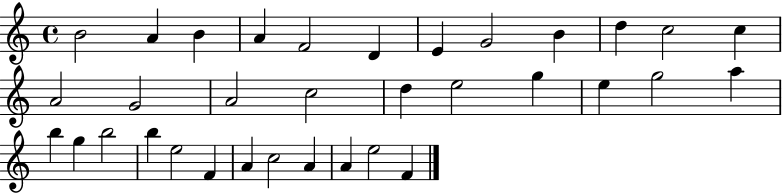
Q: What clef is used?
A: treble